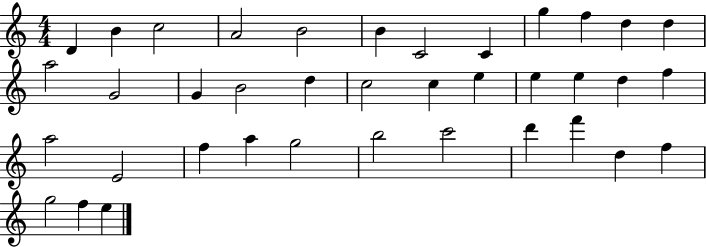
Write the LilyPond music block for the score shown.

{
  \clef treble
  \numericTimeSignature
  \time 4/4
  \key c \major
  d'4 b'4 c''2 | a'2 b'2 | b'4 c'2 c'4 | g''4 f''4 d''4 d''4 | \break a''2 g'2 | g'4 b'2 d''4 | c''2 c''4 e''4 | e''4 e''4 d''4 f''4 | \break a''2 e'2 | f''4 a''4 g''2 | b''2 c'''2 | d'''4 f'''4 d''4 f''4 | \break g''2 f''4 e''4 | \bar "|."
}